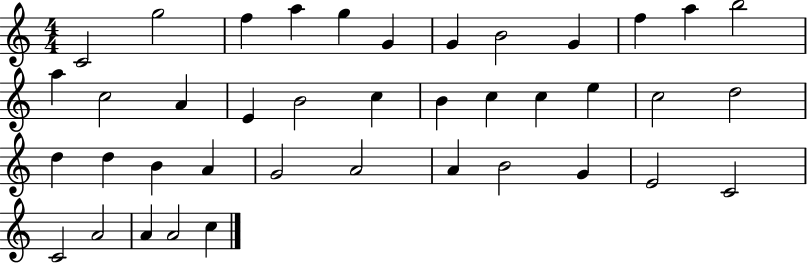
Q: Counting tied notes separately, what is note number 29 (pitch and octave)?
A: G4